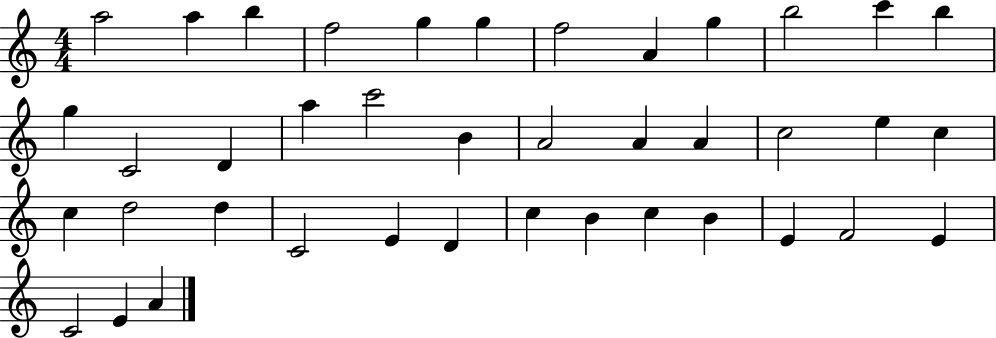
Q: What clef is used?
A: treble